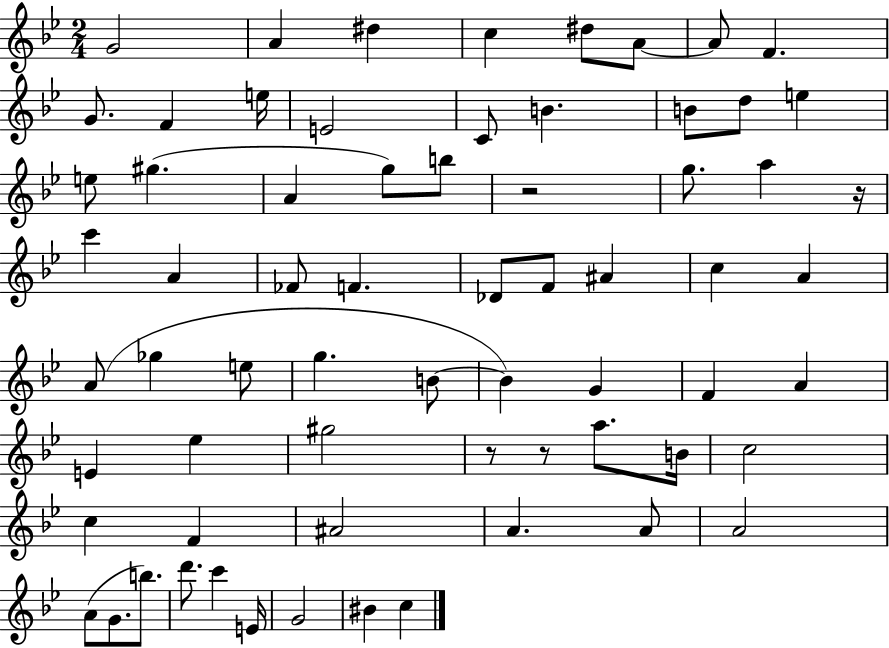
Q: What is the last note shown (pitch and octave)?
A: C5